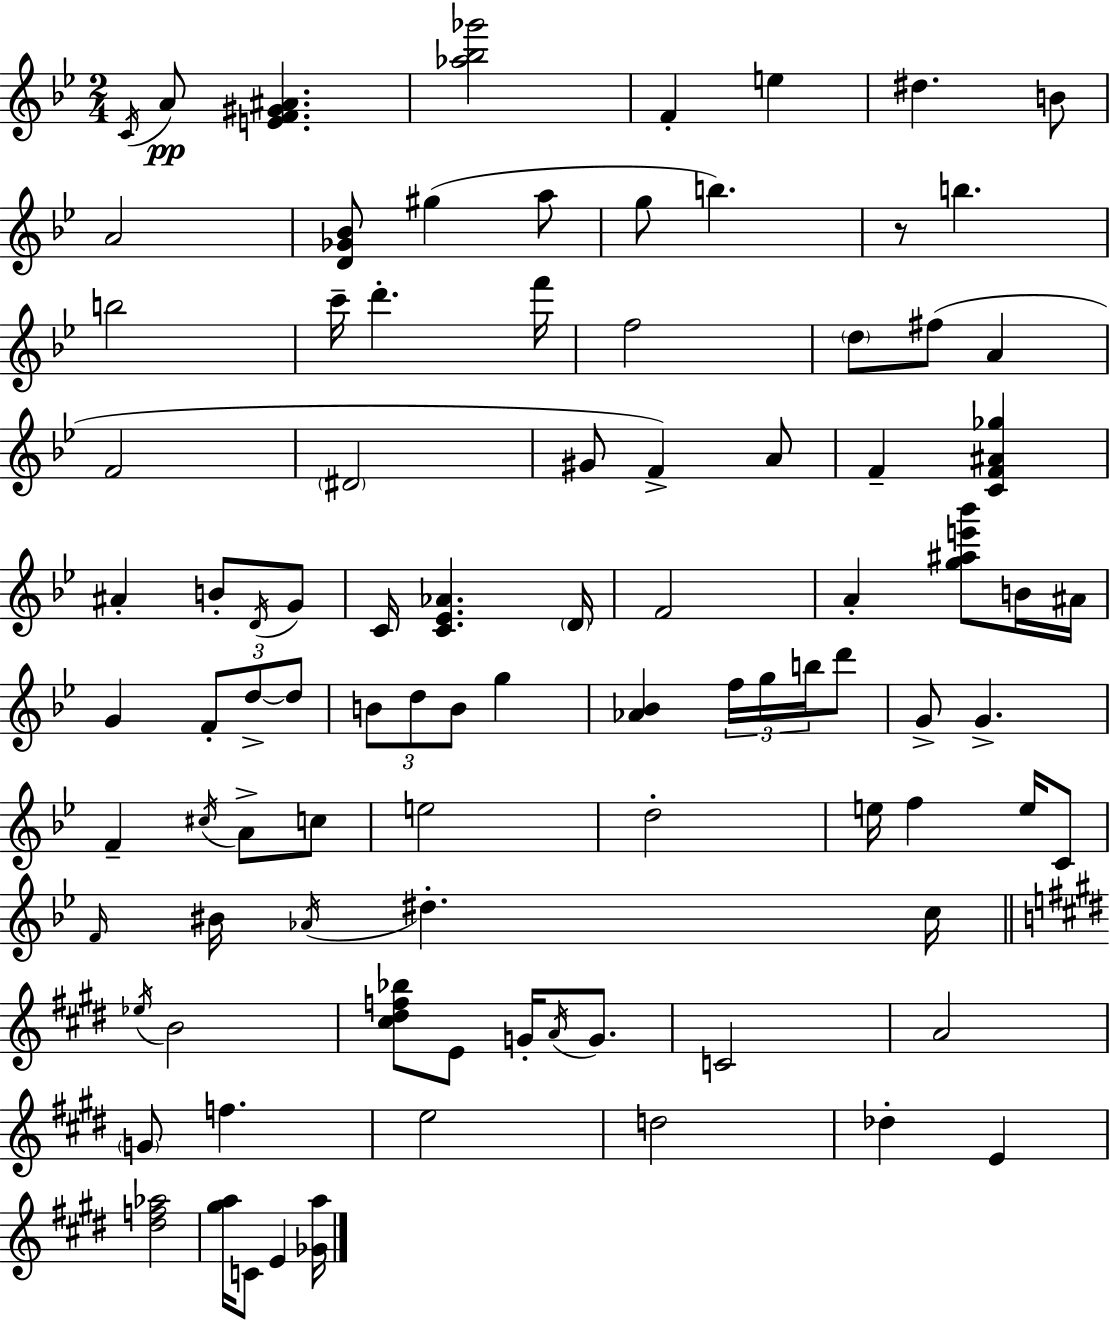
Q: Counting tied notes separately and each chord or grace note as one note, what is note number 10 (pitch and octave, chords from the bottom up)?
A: [D4,Gb4,Bb4]